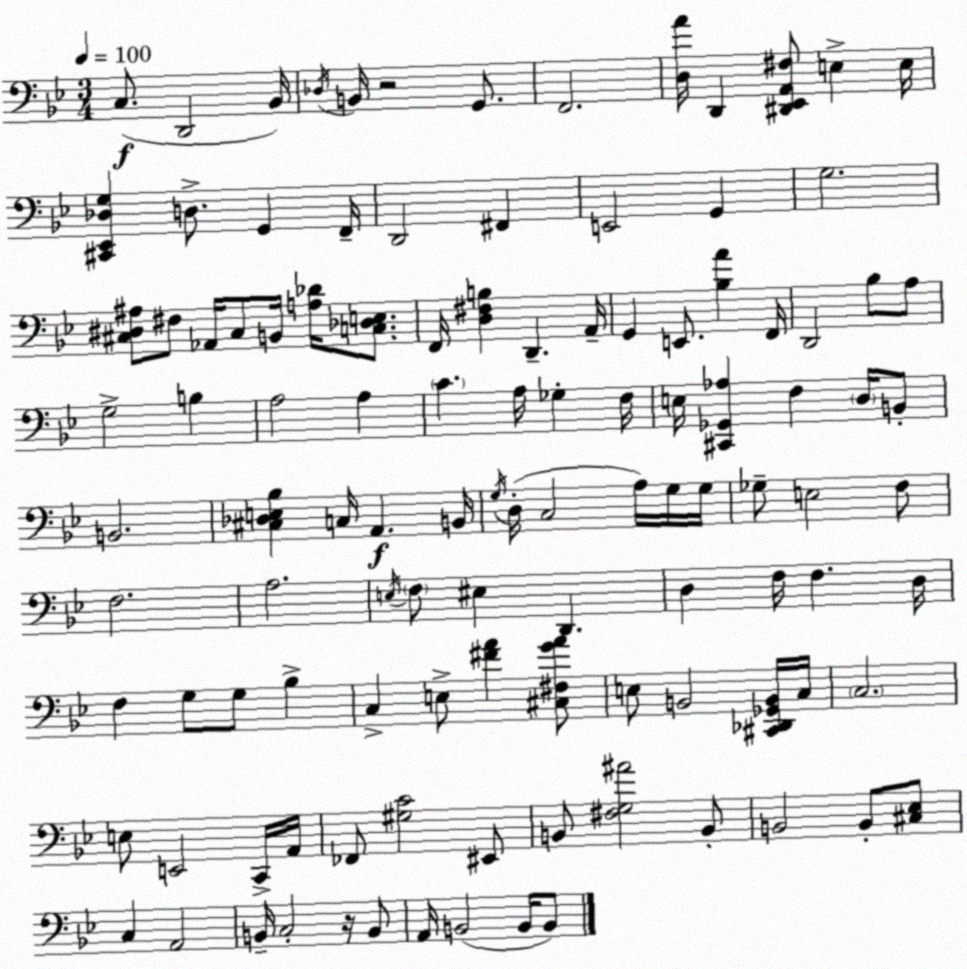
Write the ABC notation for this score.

X:1
T:
M:3/4
L:1/8
Q:1/4=100
K:Gm clef=bass
(!f!C,3/2 D,,4 B,,/2) | {/_D,/2} =B,,/2 z4 G,,3/2 | F,,6 | [D,A]/2 D,,2 [^D,,E,,A,,^F,] !accent!=E,2 =E,/2 |
[^C,,E,,_D,G,]2 !accent!=D,3/2 G,,2 !tenuto!F,,/2 | D,,4 ^F,,2 | =E,,4 G,,2 | G,6 |
[^C,^D,^A,] ^F, _A,,/2 ^C, =B,,/2 [=A,_D]/2 [=C,_D,=E,]3/2 | F,,/2 [D,^F,=B,]2 !tenuto!D,,3 !tenuto!A,,/2 | G,,2 =E,,3/2 [B,A]2 F,,/2 | D,,4 B, A, |
!accent!G,4 =B,2 | A,4 A,2 | C3 A,/2 ._G,2 F,/2 | =E,/2 [^C,,_G,,_A,]2 F,2 D,/2 .=B,, |
=B,,6 | [^C,_D,=E,B,]2 =C,/2 !f!A,,3 =B,,/2 | {/G,/2} (.D,/2 C,4 A,/2) G,/2 G,/2 | !tenuto!_G, =E,4 F, |
F,6 | A,6 | {/=E,/2} F, ^E,2 D,,3 | D,2 F,/2 F,3 D,/2 |
F,2 G, G, !accent!B,2 | !accent!C,2 !accent!=E, [^FA]2 [^C,^F,GA] | =E, =B,,4 [^C,,_D,,_G,,=B,,]/2 =C,/2 | C,6 |
=E, =E,,4 !accent!C,,/2 A,,/2 | _F,, [^G,C]4 ^E,, | =B,, [^F,G,^A]4 .=B,, | =B,,4 .=B,, [^C,E,] |
C,2 A,,4 | !tenuto!=B,,/2 .C,4 z/2 =B,, | A,,/2 (=B,,4 =B,,/2 =B,,) |]